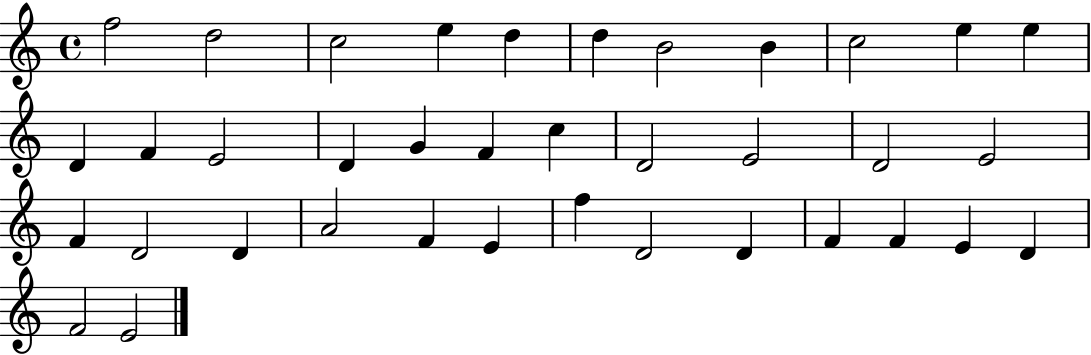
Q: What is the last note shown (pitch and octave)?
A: E4